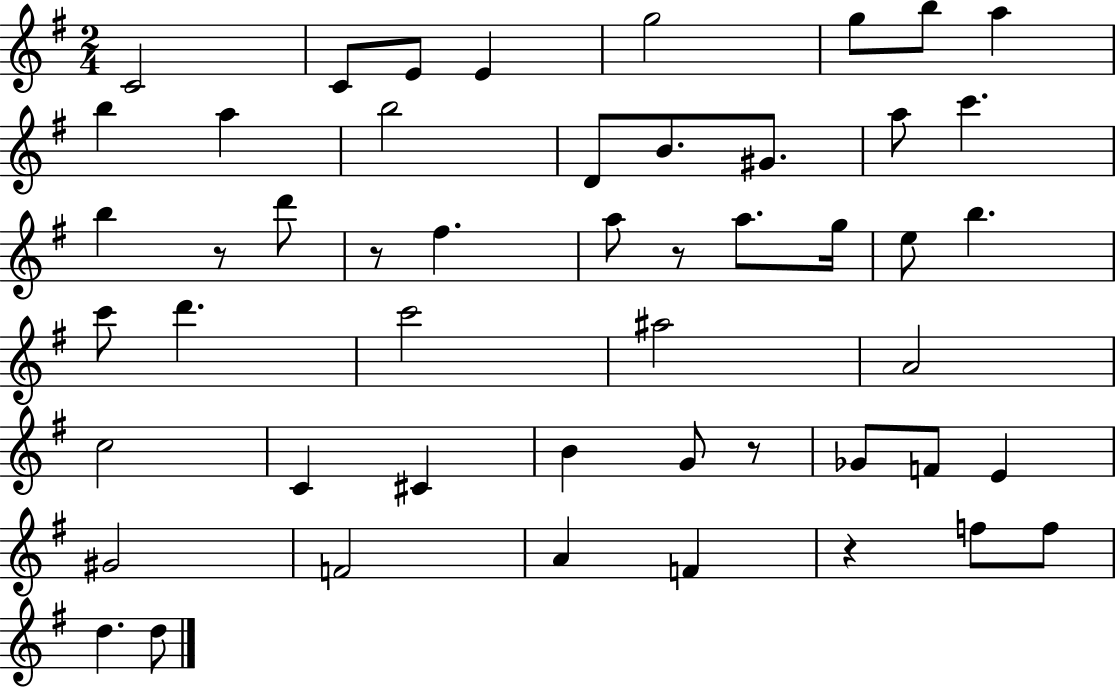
{
  \clef treble
  \numericTimeSignature
  \time 2/4
  \key g \major
  c'2 | c'8 e'8 e'4 | g''2 | g''8 b''8 a''4 | \break b''4 a''4 | b''2 | d'8 b'8. gis'8. | a''8 c'''4. | \break b''4 r8 d'''8 | r8 fis''4. | a''8 r8 a''8. g''16 | e''8 b''4. | \break c'''8 d'''4. | c'''2 | ais''2 | a'2 | \break c''2 | c'4 cis'4 | b'4 g'8 r8 | ges'8 f'8 e'4 | \break gis'2 | f'2 | a'4 f'4 | r4 f''8 f''8 | \break d''4. d''8 | \bar "|."
}